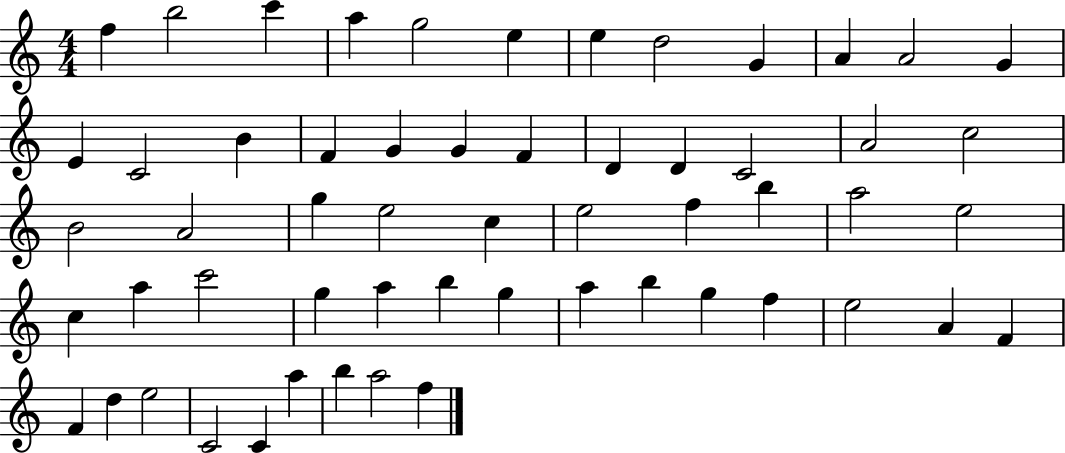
{
  \clef treble
  \numericTimeSignature
  \time 4/4
  \key c \major
  f''4 b''2 c'''4 | a''4 g''2 e''4 | e''4 d''2 g'4 | a'4 a'2 g'4 | \break e'4 c'2 b'4 | f'4 g'4 g'4 f'4 | d'4 d'4 c'2 | a'2 c''2 | \break b'2 a'2 | g''4 e''2 c''4 | e''2 f''4 b''4 | a''2 e''2 | \break c''4 a''4 c'''2 | g''4 a''4 b''4 g''4 | a''4 b''4 g''4 f''4 | e''2 a'4 f'4 | \break f'4 d''4 e''2 | c'2 c'4 a''4 | b''4 a''2 f''4 | \bar "|."
}